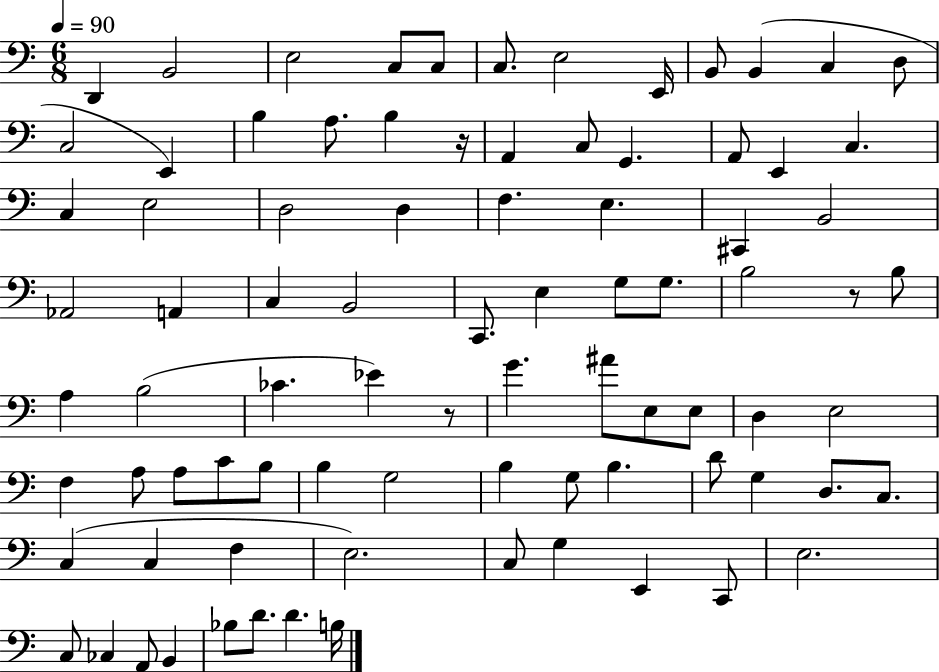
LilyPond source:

{
  \clef bass
  \numericTimeSignature
  \time 6/8
  \key c \major
  \tempo 4 = 90
  d,4 b,2 | e2 c8 c8 | c8. e2 e,16 | b,8 b,4( c4 d8 | \break c2 e,4) | b4 a8. b4 r16 | a,4 c8 g,4. | a,8 e,4 c4. | \break c4 e2 | d2 d4 | f4. e4. | cis,4 b,2 | \break aes,2 a,4 | c4 b,2 | c,8. e4 g8 g8. | b2 r8 b8 | \break a4 b2( | ces'4. ees'4) r8 | g'4. ais'8 e8 e8 | d4 e2 | \break f4 a8 a8 c'8 b8 | b4 g2 | b4 g8 b4. | d'8 g4 d8. c8. | \break c4( c4 f4 | e2.) | c8 g4 e,4 c,8 | e2. | \break c8 ces4 a,8 b,4 | bes8 d'8. d'4. b16 | \bar "|."
}